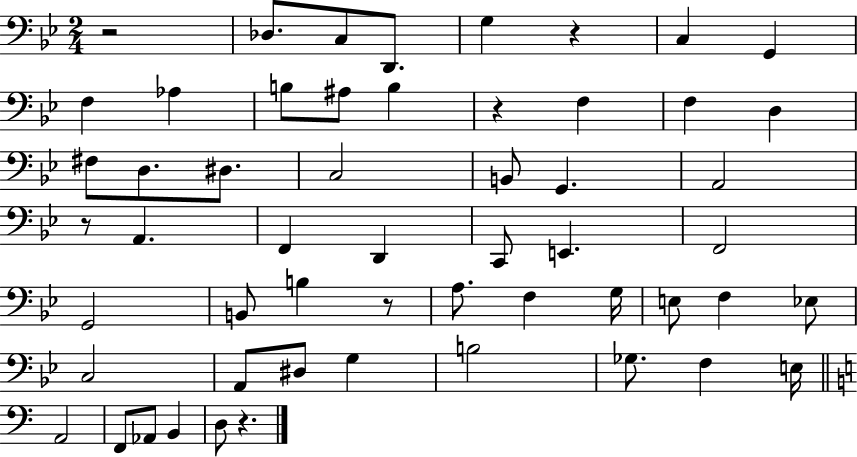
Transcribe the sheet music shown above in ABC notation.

X:1
T:
M:2/4
L:1/8
K:Bb clef=bass
z4 | _D,3/2 C, =D,,3/2 | G,2 z2 | C,2 G,,2 |
F,2 _A,2 | =B, ^A, =B,2 | z2 F,2 | F,2 D,2 |
^F, D,3/2 ^D,3/2 | C,4 | =B,, G,,3 | A,,4 |
z A,,3 | F,,2 D,,2 | C,, =E,,3 | F,,4 |
G,,4 | =B,, =B,2 z | A,3/2 F,2 G,/2 | =E, F,2 _E, |
C,4 | A,, ^D, G,2 | =B,4 | _G,3/2 F,2 =E,/2 ||
K:C clef=bass
A,,4 | F,, _A,, B,,2 | D, z3 |]